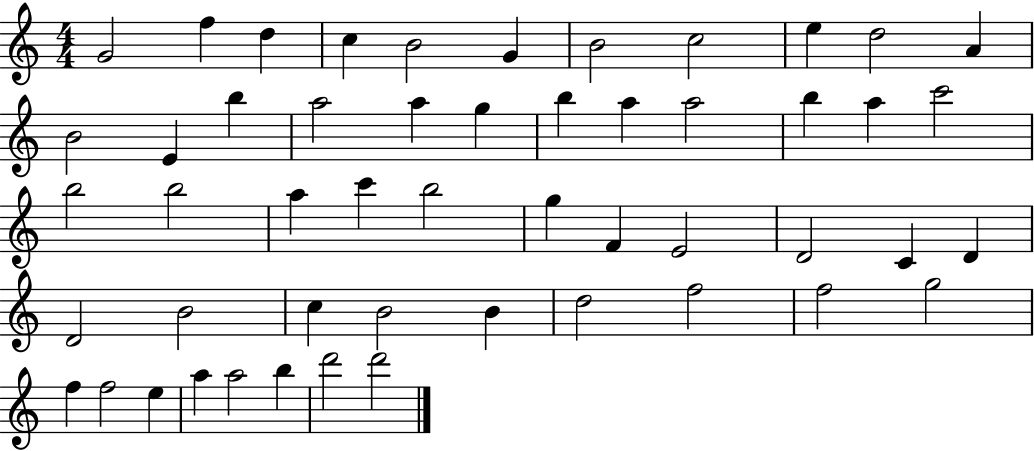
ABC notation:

X:1
T:
M:4/4
L:1/8
K:C
G4 f2 d2 | c2 B4 G2 | B4 c4 | e2 d4 A2 |
B4 E2 b2 | a4 a2 g2 | b2 a2 a4 | b2 a2 c'4 |
b4 b4 | a2 c'2 b4 | g2 F2 E4 | D4 C2 D2 |
D4 B4 | c2 B4 B2 | d4 f4 | f4 g4 |
f2 f4 e2 | a2 a4 b2 | d'4 d'4 |]